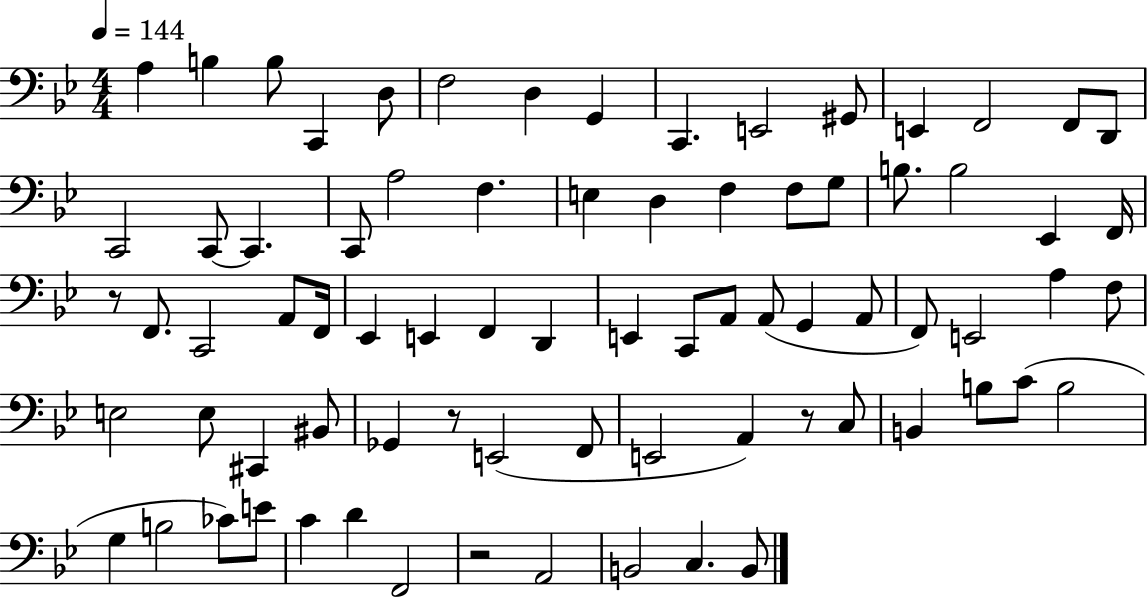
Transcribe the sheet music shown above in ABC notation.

X:1
T:
M:4/4
L:1/8
Q:1/4=144
K:Bb clef=bass
A,2 =B,2 =B, C,,2 D, | F,4 D,2 G,,2 | C,,3 =E,,4 ^G,, | =E,,2 F,,4 F,, D,, |
C,,4 C,,- C,,3 | C,, A,4 F,3 | =E,2 D,2 F,2 F, G, | =B,3/2 =B,4 E,,2 F,,/2 |
z F,,3/2 C,,4 A,, F,,/2 | E,,2 =E,,2 F,,2 D,,2 | =E,,2 C,, A,, (A,, G,,2 A,, | F,,) =E,,4 A,2 F, |
=E,4 =E, ^C,,2 ^B,, | _G,,2 z (=E,,4 F,, | =E,,4 A,,2) z C, | =B,,2 =B, (C =B,4 |
G,2 =B,4 _C) =E | C2 D2 F,,4 | z4 A,,4 | =B,,4 C,3 =B,, |]